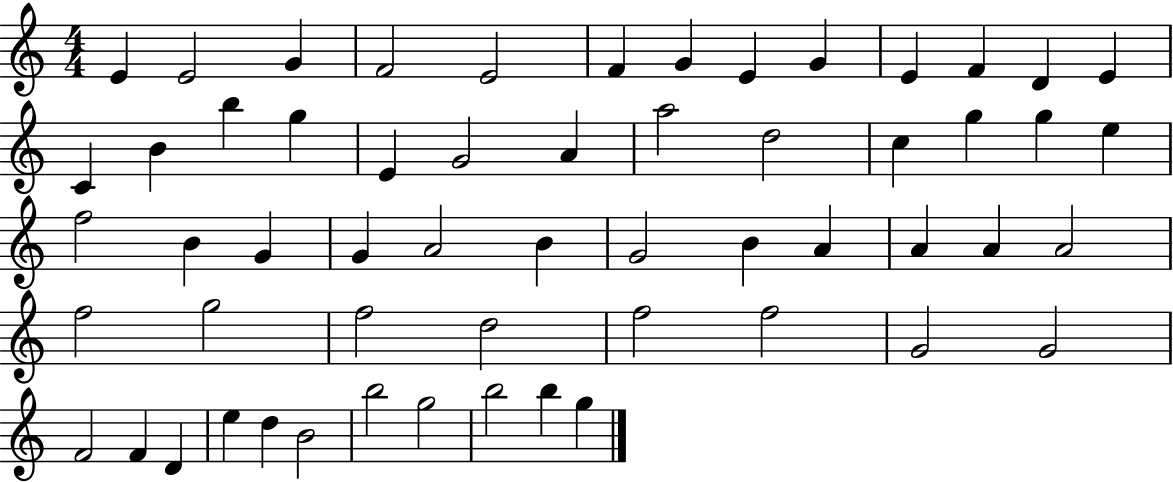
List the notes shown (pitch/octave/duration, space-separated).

E4/q E4/h G4/q F4/h E4/h F4/q G4/q E4/q G4/q E4/q F4/q D4/q E4/q C4/q B4/q B5/q G5/q E4/q G4/h A4/q A5/h D5/h C5/q G5/q G5/q E5/q F5/h B4/q G4/q G4/q A4/h B4/q G4/h B4/q A4/q A4/q A4/q A4/h F5/h G5/h F5/h D5/h F5/h F5/h G4/h G4/h F4/h F4/q D4/q E5/q D5/q B4/h B5/h G5/h B5/h B5/q G5/q